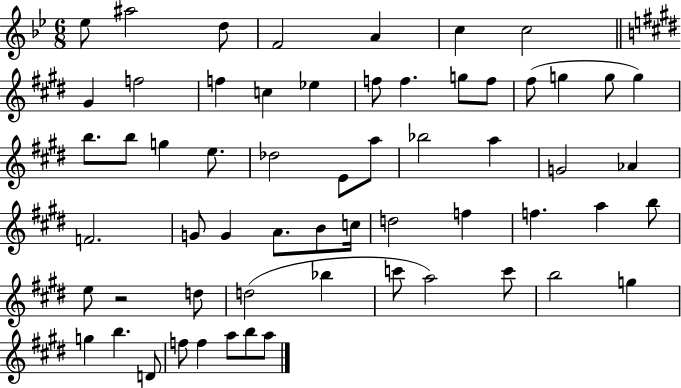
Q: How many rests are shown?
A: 1